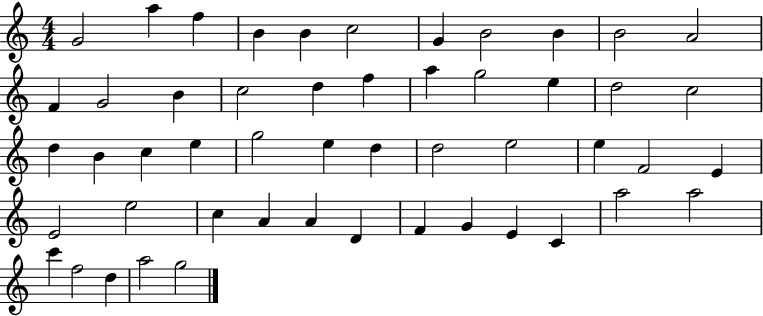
{
  \clef treble
  \numericTimeSignature
  \time 4/4
  \key c \major
  g'2 a''4 f''4 | b'4 b'4 c''2 | g'4 b'2 b'4 | b'2 a'2 | \break f'4 g'2 b'4 | c''2 d''4 f''4 | a''4 g''2 e''4 | d''2 c''2 | \break d''4 b'4 c''4 e''4 | g''2 e''4 d''4 | d''2 e''2 | e''4 f'2 e'4 | \break e'2 e''2 | c''4 a'4 a'4 d'4 | f'4 g'4 e'4 c'4 | a''2 a''2 | \break c'''4 f''2 d''4 | a''2 g''2 | \bar "|."
}